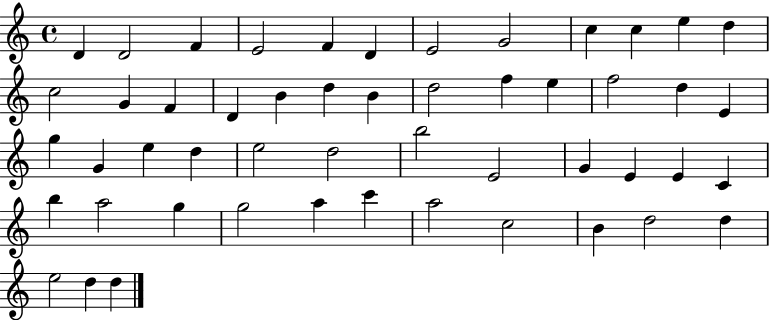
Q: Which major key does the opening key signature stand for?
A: C major